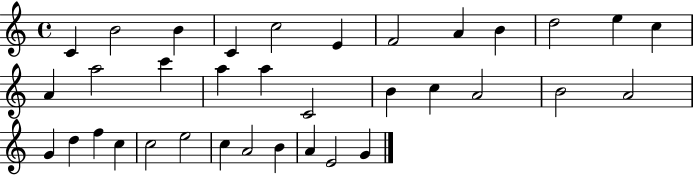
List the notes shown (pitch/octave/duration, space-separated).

C4/q B4/h B4/q C4/q C5/h E4/q F4/h A4/q B4/q D5/h E5/q C5/q A4/q A5/h C6/q A5/q A5/q C4/h B4/q C5/q A4/h B4/h A4/h G4/q D5/q F5/q C5/q C5/h E5/h C5/q A4/h B4/q A4/q E4/h G4/q